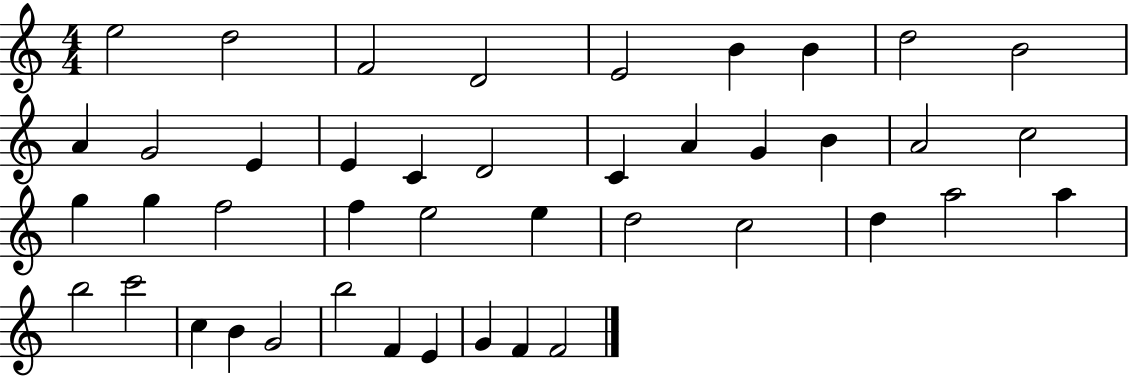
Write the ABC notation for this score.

X:1
T:
M:4/4
L:1/8
K:C
e4 d4 | F4 D4 | E4 B2 B2 | d4 B4 |
A2 G4 E2 | E2 C2 D4 | C2 A2 G2 B2 | A4 c4 |
g2 g2 f4 | f2 e4 e2 | d4 c4 | d2 a4 a2 |
b4 c'4 | c2 B2 G4 | b4 F2 E2 | G2 F2 F4 |]